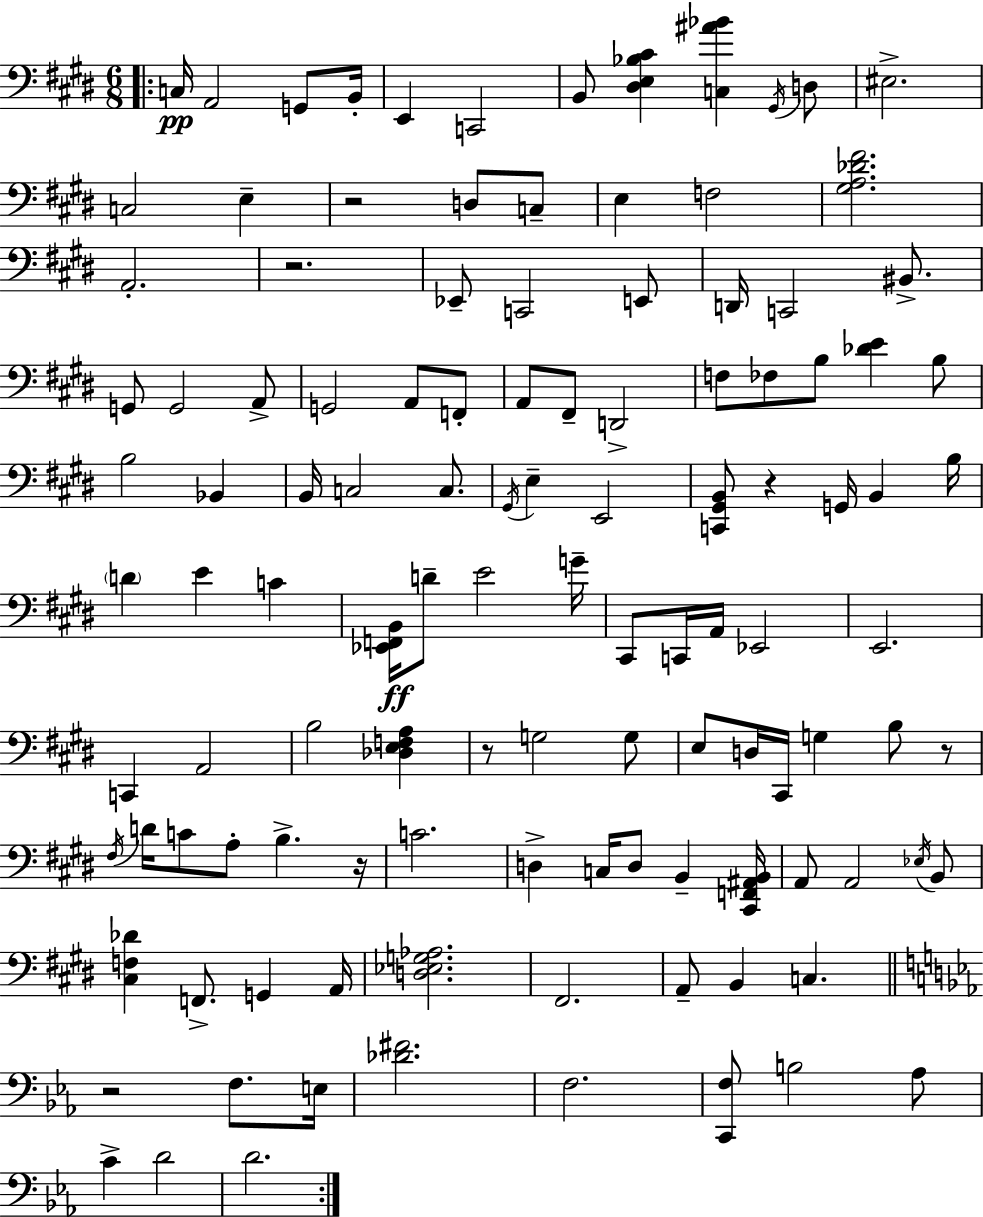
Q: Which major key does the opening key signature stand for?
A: E major